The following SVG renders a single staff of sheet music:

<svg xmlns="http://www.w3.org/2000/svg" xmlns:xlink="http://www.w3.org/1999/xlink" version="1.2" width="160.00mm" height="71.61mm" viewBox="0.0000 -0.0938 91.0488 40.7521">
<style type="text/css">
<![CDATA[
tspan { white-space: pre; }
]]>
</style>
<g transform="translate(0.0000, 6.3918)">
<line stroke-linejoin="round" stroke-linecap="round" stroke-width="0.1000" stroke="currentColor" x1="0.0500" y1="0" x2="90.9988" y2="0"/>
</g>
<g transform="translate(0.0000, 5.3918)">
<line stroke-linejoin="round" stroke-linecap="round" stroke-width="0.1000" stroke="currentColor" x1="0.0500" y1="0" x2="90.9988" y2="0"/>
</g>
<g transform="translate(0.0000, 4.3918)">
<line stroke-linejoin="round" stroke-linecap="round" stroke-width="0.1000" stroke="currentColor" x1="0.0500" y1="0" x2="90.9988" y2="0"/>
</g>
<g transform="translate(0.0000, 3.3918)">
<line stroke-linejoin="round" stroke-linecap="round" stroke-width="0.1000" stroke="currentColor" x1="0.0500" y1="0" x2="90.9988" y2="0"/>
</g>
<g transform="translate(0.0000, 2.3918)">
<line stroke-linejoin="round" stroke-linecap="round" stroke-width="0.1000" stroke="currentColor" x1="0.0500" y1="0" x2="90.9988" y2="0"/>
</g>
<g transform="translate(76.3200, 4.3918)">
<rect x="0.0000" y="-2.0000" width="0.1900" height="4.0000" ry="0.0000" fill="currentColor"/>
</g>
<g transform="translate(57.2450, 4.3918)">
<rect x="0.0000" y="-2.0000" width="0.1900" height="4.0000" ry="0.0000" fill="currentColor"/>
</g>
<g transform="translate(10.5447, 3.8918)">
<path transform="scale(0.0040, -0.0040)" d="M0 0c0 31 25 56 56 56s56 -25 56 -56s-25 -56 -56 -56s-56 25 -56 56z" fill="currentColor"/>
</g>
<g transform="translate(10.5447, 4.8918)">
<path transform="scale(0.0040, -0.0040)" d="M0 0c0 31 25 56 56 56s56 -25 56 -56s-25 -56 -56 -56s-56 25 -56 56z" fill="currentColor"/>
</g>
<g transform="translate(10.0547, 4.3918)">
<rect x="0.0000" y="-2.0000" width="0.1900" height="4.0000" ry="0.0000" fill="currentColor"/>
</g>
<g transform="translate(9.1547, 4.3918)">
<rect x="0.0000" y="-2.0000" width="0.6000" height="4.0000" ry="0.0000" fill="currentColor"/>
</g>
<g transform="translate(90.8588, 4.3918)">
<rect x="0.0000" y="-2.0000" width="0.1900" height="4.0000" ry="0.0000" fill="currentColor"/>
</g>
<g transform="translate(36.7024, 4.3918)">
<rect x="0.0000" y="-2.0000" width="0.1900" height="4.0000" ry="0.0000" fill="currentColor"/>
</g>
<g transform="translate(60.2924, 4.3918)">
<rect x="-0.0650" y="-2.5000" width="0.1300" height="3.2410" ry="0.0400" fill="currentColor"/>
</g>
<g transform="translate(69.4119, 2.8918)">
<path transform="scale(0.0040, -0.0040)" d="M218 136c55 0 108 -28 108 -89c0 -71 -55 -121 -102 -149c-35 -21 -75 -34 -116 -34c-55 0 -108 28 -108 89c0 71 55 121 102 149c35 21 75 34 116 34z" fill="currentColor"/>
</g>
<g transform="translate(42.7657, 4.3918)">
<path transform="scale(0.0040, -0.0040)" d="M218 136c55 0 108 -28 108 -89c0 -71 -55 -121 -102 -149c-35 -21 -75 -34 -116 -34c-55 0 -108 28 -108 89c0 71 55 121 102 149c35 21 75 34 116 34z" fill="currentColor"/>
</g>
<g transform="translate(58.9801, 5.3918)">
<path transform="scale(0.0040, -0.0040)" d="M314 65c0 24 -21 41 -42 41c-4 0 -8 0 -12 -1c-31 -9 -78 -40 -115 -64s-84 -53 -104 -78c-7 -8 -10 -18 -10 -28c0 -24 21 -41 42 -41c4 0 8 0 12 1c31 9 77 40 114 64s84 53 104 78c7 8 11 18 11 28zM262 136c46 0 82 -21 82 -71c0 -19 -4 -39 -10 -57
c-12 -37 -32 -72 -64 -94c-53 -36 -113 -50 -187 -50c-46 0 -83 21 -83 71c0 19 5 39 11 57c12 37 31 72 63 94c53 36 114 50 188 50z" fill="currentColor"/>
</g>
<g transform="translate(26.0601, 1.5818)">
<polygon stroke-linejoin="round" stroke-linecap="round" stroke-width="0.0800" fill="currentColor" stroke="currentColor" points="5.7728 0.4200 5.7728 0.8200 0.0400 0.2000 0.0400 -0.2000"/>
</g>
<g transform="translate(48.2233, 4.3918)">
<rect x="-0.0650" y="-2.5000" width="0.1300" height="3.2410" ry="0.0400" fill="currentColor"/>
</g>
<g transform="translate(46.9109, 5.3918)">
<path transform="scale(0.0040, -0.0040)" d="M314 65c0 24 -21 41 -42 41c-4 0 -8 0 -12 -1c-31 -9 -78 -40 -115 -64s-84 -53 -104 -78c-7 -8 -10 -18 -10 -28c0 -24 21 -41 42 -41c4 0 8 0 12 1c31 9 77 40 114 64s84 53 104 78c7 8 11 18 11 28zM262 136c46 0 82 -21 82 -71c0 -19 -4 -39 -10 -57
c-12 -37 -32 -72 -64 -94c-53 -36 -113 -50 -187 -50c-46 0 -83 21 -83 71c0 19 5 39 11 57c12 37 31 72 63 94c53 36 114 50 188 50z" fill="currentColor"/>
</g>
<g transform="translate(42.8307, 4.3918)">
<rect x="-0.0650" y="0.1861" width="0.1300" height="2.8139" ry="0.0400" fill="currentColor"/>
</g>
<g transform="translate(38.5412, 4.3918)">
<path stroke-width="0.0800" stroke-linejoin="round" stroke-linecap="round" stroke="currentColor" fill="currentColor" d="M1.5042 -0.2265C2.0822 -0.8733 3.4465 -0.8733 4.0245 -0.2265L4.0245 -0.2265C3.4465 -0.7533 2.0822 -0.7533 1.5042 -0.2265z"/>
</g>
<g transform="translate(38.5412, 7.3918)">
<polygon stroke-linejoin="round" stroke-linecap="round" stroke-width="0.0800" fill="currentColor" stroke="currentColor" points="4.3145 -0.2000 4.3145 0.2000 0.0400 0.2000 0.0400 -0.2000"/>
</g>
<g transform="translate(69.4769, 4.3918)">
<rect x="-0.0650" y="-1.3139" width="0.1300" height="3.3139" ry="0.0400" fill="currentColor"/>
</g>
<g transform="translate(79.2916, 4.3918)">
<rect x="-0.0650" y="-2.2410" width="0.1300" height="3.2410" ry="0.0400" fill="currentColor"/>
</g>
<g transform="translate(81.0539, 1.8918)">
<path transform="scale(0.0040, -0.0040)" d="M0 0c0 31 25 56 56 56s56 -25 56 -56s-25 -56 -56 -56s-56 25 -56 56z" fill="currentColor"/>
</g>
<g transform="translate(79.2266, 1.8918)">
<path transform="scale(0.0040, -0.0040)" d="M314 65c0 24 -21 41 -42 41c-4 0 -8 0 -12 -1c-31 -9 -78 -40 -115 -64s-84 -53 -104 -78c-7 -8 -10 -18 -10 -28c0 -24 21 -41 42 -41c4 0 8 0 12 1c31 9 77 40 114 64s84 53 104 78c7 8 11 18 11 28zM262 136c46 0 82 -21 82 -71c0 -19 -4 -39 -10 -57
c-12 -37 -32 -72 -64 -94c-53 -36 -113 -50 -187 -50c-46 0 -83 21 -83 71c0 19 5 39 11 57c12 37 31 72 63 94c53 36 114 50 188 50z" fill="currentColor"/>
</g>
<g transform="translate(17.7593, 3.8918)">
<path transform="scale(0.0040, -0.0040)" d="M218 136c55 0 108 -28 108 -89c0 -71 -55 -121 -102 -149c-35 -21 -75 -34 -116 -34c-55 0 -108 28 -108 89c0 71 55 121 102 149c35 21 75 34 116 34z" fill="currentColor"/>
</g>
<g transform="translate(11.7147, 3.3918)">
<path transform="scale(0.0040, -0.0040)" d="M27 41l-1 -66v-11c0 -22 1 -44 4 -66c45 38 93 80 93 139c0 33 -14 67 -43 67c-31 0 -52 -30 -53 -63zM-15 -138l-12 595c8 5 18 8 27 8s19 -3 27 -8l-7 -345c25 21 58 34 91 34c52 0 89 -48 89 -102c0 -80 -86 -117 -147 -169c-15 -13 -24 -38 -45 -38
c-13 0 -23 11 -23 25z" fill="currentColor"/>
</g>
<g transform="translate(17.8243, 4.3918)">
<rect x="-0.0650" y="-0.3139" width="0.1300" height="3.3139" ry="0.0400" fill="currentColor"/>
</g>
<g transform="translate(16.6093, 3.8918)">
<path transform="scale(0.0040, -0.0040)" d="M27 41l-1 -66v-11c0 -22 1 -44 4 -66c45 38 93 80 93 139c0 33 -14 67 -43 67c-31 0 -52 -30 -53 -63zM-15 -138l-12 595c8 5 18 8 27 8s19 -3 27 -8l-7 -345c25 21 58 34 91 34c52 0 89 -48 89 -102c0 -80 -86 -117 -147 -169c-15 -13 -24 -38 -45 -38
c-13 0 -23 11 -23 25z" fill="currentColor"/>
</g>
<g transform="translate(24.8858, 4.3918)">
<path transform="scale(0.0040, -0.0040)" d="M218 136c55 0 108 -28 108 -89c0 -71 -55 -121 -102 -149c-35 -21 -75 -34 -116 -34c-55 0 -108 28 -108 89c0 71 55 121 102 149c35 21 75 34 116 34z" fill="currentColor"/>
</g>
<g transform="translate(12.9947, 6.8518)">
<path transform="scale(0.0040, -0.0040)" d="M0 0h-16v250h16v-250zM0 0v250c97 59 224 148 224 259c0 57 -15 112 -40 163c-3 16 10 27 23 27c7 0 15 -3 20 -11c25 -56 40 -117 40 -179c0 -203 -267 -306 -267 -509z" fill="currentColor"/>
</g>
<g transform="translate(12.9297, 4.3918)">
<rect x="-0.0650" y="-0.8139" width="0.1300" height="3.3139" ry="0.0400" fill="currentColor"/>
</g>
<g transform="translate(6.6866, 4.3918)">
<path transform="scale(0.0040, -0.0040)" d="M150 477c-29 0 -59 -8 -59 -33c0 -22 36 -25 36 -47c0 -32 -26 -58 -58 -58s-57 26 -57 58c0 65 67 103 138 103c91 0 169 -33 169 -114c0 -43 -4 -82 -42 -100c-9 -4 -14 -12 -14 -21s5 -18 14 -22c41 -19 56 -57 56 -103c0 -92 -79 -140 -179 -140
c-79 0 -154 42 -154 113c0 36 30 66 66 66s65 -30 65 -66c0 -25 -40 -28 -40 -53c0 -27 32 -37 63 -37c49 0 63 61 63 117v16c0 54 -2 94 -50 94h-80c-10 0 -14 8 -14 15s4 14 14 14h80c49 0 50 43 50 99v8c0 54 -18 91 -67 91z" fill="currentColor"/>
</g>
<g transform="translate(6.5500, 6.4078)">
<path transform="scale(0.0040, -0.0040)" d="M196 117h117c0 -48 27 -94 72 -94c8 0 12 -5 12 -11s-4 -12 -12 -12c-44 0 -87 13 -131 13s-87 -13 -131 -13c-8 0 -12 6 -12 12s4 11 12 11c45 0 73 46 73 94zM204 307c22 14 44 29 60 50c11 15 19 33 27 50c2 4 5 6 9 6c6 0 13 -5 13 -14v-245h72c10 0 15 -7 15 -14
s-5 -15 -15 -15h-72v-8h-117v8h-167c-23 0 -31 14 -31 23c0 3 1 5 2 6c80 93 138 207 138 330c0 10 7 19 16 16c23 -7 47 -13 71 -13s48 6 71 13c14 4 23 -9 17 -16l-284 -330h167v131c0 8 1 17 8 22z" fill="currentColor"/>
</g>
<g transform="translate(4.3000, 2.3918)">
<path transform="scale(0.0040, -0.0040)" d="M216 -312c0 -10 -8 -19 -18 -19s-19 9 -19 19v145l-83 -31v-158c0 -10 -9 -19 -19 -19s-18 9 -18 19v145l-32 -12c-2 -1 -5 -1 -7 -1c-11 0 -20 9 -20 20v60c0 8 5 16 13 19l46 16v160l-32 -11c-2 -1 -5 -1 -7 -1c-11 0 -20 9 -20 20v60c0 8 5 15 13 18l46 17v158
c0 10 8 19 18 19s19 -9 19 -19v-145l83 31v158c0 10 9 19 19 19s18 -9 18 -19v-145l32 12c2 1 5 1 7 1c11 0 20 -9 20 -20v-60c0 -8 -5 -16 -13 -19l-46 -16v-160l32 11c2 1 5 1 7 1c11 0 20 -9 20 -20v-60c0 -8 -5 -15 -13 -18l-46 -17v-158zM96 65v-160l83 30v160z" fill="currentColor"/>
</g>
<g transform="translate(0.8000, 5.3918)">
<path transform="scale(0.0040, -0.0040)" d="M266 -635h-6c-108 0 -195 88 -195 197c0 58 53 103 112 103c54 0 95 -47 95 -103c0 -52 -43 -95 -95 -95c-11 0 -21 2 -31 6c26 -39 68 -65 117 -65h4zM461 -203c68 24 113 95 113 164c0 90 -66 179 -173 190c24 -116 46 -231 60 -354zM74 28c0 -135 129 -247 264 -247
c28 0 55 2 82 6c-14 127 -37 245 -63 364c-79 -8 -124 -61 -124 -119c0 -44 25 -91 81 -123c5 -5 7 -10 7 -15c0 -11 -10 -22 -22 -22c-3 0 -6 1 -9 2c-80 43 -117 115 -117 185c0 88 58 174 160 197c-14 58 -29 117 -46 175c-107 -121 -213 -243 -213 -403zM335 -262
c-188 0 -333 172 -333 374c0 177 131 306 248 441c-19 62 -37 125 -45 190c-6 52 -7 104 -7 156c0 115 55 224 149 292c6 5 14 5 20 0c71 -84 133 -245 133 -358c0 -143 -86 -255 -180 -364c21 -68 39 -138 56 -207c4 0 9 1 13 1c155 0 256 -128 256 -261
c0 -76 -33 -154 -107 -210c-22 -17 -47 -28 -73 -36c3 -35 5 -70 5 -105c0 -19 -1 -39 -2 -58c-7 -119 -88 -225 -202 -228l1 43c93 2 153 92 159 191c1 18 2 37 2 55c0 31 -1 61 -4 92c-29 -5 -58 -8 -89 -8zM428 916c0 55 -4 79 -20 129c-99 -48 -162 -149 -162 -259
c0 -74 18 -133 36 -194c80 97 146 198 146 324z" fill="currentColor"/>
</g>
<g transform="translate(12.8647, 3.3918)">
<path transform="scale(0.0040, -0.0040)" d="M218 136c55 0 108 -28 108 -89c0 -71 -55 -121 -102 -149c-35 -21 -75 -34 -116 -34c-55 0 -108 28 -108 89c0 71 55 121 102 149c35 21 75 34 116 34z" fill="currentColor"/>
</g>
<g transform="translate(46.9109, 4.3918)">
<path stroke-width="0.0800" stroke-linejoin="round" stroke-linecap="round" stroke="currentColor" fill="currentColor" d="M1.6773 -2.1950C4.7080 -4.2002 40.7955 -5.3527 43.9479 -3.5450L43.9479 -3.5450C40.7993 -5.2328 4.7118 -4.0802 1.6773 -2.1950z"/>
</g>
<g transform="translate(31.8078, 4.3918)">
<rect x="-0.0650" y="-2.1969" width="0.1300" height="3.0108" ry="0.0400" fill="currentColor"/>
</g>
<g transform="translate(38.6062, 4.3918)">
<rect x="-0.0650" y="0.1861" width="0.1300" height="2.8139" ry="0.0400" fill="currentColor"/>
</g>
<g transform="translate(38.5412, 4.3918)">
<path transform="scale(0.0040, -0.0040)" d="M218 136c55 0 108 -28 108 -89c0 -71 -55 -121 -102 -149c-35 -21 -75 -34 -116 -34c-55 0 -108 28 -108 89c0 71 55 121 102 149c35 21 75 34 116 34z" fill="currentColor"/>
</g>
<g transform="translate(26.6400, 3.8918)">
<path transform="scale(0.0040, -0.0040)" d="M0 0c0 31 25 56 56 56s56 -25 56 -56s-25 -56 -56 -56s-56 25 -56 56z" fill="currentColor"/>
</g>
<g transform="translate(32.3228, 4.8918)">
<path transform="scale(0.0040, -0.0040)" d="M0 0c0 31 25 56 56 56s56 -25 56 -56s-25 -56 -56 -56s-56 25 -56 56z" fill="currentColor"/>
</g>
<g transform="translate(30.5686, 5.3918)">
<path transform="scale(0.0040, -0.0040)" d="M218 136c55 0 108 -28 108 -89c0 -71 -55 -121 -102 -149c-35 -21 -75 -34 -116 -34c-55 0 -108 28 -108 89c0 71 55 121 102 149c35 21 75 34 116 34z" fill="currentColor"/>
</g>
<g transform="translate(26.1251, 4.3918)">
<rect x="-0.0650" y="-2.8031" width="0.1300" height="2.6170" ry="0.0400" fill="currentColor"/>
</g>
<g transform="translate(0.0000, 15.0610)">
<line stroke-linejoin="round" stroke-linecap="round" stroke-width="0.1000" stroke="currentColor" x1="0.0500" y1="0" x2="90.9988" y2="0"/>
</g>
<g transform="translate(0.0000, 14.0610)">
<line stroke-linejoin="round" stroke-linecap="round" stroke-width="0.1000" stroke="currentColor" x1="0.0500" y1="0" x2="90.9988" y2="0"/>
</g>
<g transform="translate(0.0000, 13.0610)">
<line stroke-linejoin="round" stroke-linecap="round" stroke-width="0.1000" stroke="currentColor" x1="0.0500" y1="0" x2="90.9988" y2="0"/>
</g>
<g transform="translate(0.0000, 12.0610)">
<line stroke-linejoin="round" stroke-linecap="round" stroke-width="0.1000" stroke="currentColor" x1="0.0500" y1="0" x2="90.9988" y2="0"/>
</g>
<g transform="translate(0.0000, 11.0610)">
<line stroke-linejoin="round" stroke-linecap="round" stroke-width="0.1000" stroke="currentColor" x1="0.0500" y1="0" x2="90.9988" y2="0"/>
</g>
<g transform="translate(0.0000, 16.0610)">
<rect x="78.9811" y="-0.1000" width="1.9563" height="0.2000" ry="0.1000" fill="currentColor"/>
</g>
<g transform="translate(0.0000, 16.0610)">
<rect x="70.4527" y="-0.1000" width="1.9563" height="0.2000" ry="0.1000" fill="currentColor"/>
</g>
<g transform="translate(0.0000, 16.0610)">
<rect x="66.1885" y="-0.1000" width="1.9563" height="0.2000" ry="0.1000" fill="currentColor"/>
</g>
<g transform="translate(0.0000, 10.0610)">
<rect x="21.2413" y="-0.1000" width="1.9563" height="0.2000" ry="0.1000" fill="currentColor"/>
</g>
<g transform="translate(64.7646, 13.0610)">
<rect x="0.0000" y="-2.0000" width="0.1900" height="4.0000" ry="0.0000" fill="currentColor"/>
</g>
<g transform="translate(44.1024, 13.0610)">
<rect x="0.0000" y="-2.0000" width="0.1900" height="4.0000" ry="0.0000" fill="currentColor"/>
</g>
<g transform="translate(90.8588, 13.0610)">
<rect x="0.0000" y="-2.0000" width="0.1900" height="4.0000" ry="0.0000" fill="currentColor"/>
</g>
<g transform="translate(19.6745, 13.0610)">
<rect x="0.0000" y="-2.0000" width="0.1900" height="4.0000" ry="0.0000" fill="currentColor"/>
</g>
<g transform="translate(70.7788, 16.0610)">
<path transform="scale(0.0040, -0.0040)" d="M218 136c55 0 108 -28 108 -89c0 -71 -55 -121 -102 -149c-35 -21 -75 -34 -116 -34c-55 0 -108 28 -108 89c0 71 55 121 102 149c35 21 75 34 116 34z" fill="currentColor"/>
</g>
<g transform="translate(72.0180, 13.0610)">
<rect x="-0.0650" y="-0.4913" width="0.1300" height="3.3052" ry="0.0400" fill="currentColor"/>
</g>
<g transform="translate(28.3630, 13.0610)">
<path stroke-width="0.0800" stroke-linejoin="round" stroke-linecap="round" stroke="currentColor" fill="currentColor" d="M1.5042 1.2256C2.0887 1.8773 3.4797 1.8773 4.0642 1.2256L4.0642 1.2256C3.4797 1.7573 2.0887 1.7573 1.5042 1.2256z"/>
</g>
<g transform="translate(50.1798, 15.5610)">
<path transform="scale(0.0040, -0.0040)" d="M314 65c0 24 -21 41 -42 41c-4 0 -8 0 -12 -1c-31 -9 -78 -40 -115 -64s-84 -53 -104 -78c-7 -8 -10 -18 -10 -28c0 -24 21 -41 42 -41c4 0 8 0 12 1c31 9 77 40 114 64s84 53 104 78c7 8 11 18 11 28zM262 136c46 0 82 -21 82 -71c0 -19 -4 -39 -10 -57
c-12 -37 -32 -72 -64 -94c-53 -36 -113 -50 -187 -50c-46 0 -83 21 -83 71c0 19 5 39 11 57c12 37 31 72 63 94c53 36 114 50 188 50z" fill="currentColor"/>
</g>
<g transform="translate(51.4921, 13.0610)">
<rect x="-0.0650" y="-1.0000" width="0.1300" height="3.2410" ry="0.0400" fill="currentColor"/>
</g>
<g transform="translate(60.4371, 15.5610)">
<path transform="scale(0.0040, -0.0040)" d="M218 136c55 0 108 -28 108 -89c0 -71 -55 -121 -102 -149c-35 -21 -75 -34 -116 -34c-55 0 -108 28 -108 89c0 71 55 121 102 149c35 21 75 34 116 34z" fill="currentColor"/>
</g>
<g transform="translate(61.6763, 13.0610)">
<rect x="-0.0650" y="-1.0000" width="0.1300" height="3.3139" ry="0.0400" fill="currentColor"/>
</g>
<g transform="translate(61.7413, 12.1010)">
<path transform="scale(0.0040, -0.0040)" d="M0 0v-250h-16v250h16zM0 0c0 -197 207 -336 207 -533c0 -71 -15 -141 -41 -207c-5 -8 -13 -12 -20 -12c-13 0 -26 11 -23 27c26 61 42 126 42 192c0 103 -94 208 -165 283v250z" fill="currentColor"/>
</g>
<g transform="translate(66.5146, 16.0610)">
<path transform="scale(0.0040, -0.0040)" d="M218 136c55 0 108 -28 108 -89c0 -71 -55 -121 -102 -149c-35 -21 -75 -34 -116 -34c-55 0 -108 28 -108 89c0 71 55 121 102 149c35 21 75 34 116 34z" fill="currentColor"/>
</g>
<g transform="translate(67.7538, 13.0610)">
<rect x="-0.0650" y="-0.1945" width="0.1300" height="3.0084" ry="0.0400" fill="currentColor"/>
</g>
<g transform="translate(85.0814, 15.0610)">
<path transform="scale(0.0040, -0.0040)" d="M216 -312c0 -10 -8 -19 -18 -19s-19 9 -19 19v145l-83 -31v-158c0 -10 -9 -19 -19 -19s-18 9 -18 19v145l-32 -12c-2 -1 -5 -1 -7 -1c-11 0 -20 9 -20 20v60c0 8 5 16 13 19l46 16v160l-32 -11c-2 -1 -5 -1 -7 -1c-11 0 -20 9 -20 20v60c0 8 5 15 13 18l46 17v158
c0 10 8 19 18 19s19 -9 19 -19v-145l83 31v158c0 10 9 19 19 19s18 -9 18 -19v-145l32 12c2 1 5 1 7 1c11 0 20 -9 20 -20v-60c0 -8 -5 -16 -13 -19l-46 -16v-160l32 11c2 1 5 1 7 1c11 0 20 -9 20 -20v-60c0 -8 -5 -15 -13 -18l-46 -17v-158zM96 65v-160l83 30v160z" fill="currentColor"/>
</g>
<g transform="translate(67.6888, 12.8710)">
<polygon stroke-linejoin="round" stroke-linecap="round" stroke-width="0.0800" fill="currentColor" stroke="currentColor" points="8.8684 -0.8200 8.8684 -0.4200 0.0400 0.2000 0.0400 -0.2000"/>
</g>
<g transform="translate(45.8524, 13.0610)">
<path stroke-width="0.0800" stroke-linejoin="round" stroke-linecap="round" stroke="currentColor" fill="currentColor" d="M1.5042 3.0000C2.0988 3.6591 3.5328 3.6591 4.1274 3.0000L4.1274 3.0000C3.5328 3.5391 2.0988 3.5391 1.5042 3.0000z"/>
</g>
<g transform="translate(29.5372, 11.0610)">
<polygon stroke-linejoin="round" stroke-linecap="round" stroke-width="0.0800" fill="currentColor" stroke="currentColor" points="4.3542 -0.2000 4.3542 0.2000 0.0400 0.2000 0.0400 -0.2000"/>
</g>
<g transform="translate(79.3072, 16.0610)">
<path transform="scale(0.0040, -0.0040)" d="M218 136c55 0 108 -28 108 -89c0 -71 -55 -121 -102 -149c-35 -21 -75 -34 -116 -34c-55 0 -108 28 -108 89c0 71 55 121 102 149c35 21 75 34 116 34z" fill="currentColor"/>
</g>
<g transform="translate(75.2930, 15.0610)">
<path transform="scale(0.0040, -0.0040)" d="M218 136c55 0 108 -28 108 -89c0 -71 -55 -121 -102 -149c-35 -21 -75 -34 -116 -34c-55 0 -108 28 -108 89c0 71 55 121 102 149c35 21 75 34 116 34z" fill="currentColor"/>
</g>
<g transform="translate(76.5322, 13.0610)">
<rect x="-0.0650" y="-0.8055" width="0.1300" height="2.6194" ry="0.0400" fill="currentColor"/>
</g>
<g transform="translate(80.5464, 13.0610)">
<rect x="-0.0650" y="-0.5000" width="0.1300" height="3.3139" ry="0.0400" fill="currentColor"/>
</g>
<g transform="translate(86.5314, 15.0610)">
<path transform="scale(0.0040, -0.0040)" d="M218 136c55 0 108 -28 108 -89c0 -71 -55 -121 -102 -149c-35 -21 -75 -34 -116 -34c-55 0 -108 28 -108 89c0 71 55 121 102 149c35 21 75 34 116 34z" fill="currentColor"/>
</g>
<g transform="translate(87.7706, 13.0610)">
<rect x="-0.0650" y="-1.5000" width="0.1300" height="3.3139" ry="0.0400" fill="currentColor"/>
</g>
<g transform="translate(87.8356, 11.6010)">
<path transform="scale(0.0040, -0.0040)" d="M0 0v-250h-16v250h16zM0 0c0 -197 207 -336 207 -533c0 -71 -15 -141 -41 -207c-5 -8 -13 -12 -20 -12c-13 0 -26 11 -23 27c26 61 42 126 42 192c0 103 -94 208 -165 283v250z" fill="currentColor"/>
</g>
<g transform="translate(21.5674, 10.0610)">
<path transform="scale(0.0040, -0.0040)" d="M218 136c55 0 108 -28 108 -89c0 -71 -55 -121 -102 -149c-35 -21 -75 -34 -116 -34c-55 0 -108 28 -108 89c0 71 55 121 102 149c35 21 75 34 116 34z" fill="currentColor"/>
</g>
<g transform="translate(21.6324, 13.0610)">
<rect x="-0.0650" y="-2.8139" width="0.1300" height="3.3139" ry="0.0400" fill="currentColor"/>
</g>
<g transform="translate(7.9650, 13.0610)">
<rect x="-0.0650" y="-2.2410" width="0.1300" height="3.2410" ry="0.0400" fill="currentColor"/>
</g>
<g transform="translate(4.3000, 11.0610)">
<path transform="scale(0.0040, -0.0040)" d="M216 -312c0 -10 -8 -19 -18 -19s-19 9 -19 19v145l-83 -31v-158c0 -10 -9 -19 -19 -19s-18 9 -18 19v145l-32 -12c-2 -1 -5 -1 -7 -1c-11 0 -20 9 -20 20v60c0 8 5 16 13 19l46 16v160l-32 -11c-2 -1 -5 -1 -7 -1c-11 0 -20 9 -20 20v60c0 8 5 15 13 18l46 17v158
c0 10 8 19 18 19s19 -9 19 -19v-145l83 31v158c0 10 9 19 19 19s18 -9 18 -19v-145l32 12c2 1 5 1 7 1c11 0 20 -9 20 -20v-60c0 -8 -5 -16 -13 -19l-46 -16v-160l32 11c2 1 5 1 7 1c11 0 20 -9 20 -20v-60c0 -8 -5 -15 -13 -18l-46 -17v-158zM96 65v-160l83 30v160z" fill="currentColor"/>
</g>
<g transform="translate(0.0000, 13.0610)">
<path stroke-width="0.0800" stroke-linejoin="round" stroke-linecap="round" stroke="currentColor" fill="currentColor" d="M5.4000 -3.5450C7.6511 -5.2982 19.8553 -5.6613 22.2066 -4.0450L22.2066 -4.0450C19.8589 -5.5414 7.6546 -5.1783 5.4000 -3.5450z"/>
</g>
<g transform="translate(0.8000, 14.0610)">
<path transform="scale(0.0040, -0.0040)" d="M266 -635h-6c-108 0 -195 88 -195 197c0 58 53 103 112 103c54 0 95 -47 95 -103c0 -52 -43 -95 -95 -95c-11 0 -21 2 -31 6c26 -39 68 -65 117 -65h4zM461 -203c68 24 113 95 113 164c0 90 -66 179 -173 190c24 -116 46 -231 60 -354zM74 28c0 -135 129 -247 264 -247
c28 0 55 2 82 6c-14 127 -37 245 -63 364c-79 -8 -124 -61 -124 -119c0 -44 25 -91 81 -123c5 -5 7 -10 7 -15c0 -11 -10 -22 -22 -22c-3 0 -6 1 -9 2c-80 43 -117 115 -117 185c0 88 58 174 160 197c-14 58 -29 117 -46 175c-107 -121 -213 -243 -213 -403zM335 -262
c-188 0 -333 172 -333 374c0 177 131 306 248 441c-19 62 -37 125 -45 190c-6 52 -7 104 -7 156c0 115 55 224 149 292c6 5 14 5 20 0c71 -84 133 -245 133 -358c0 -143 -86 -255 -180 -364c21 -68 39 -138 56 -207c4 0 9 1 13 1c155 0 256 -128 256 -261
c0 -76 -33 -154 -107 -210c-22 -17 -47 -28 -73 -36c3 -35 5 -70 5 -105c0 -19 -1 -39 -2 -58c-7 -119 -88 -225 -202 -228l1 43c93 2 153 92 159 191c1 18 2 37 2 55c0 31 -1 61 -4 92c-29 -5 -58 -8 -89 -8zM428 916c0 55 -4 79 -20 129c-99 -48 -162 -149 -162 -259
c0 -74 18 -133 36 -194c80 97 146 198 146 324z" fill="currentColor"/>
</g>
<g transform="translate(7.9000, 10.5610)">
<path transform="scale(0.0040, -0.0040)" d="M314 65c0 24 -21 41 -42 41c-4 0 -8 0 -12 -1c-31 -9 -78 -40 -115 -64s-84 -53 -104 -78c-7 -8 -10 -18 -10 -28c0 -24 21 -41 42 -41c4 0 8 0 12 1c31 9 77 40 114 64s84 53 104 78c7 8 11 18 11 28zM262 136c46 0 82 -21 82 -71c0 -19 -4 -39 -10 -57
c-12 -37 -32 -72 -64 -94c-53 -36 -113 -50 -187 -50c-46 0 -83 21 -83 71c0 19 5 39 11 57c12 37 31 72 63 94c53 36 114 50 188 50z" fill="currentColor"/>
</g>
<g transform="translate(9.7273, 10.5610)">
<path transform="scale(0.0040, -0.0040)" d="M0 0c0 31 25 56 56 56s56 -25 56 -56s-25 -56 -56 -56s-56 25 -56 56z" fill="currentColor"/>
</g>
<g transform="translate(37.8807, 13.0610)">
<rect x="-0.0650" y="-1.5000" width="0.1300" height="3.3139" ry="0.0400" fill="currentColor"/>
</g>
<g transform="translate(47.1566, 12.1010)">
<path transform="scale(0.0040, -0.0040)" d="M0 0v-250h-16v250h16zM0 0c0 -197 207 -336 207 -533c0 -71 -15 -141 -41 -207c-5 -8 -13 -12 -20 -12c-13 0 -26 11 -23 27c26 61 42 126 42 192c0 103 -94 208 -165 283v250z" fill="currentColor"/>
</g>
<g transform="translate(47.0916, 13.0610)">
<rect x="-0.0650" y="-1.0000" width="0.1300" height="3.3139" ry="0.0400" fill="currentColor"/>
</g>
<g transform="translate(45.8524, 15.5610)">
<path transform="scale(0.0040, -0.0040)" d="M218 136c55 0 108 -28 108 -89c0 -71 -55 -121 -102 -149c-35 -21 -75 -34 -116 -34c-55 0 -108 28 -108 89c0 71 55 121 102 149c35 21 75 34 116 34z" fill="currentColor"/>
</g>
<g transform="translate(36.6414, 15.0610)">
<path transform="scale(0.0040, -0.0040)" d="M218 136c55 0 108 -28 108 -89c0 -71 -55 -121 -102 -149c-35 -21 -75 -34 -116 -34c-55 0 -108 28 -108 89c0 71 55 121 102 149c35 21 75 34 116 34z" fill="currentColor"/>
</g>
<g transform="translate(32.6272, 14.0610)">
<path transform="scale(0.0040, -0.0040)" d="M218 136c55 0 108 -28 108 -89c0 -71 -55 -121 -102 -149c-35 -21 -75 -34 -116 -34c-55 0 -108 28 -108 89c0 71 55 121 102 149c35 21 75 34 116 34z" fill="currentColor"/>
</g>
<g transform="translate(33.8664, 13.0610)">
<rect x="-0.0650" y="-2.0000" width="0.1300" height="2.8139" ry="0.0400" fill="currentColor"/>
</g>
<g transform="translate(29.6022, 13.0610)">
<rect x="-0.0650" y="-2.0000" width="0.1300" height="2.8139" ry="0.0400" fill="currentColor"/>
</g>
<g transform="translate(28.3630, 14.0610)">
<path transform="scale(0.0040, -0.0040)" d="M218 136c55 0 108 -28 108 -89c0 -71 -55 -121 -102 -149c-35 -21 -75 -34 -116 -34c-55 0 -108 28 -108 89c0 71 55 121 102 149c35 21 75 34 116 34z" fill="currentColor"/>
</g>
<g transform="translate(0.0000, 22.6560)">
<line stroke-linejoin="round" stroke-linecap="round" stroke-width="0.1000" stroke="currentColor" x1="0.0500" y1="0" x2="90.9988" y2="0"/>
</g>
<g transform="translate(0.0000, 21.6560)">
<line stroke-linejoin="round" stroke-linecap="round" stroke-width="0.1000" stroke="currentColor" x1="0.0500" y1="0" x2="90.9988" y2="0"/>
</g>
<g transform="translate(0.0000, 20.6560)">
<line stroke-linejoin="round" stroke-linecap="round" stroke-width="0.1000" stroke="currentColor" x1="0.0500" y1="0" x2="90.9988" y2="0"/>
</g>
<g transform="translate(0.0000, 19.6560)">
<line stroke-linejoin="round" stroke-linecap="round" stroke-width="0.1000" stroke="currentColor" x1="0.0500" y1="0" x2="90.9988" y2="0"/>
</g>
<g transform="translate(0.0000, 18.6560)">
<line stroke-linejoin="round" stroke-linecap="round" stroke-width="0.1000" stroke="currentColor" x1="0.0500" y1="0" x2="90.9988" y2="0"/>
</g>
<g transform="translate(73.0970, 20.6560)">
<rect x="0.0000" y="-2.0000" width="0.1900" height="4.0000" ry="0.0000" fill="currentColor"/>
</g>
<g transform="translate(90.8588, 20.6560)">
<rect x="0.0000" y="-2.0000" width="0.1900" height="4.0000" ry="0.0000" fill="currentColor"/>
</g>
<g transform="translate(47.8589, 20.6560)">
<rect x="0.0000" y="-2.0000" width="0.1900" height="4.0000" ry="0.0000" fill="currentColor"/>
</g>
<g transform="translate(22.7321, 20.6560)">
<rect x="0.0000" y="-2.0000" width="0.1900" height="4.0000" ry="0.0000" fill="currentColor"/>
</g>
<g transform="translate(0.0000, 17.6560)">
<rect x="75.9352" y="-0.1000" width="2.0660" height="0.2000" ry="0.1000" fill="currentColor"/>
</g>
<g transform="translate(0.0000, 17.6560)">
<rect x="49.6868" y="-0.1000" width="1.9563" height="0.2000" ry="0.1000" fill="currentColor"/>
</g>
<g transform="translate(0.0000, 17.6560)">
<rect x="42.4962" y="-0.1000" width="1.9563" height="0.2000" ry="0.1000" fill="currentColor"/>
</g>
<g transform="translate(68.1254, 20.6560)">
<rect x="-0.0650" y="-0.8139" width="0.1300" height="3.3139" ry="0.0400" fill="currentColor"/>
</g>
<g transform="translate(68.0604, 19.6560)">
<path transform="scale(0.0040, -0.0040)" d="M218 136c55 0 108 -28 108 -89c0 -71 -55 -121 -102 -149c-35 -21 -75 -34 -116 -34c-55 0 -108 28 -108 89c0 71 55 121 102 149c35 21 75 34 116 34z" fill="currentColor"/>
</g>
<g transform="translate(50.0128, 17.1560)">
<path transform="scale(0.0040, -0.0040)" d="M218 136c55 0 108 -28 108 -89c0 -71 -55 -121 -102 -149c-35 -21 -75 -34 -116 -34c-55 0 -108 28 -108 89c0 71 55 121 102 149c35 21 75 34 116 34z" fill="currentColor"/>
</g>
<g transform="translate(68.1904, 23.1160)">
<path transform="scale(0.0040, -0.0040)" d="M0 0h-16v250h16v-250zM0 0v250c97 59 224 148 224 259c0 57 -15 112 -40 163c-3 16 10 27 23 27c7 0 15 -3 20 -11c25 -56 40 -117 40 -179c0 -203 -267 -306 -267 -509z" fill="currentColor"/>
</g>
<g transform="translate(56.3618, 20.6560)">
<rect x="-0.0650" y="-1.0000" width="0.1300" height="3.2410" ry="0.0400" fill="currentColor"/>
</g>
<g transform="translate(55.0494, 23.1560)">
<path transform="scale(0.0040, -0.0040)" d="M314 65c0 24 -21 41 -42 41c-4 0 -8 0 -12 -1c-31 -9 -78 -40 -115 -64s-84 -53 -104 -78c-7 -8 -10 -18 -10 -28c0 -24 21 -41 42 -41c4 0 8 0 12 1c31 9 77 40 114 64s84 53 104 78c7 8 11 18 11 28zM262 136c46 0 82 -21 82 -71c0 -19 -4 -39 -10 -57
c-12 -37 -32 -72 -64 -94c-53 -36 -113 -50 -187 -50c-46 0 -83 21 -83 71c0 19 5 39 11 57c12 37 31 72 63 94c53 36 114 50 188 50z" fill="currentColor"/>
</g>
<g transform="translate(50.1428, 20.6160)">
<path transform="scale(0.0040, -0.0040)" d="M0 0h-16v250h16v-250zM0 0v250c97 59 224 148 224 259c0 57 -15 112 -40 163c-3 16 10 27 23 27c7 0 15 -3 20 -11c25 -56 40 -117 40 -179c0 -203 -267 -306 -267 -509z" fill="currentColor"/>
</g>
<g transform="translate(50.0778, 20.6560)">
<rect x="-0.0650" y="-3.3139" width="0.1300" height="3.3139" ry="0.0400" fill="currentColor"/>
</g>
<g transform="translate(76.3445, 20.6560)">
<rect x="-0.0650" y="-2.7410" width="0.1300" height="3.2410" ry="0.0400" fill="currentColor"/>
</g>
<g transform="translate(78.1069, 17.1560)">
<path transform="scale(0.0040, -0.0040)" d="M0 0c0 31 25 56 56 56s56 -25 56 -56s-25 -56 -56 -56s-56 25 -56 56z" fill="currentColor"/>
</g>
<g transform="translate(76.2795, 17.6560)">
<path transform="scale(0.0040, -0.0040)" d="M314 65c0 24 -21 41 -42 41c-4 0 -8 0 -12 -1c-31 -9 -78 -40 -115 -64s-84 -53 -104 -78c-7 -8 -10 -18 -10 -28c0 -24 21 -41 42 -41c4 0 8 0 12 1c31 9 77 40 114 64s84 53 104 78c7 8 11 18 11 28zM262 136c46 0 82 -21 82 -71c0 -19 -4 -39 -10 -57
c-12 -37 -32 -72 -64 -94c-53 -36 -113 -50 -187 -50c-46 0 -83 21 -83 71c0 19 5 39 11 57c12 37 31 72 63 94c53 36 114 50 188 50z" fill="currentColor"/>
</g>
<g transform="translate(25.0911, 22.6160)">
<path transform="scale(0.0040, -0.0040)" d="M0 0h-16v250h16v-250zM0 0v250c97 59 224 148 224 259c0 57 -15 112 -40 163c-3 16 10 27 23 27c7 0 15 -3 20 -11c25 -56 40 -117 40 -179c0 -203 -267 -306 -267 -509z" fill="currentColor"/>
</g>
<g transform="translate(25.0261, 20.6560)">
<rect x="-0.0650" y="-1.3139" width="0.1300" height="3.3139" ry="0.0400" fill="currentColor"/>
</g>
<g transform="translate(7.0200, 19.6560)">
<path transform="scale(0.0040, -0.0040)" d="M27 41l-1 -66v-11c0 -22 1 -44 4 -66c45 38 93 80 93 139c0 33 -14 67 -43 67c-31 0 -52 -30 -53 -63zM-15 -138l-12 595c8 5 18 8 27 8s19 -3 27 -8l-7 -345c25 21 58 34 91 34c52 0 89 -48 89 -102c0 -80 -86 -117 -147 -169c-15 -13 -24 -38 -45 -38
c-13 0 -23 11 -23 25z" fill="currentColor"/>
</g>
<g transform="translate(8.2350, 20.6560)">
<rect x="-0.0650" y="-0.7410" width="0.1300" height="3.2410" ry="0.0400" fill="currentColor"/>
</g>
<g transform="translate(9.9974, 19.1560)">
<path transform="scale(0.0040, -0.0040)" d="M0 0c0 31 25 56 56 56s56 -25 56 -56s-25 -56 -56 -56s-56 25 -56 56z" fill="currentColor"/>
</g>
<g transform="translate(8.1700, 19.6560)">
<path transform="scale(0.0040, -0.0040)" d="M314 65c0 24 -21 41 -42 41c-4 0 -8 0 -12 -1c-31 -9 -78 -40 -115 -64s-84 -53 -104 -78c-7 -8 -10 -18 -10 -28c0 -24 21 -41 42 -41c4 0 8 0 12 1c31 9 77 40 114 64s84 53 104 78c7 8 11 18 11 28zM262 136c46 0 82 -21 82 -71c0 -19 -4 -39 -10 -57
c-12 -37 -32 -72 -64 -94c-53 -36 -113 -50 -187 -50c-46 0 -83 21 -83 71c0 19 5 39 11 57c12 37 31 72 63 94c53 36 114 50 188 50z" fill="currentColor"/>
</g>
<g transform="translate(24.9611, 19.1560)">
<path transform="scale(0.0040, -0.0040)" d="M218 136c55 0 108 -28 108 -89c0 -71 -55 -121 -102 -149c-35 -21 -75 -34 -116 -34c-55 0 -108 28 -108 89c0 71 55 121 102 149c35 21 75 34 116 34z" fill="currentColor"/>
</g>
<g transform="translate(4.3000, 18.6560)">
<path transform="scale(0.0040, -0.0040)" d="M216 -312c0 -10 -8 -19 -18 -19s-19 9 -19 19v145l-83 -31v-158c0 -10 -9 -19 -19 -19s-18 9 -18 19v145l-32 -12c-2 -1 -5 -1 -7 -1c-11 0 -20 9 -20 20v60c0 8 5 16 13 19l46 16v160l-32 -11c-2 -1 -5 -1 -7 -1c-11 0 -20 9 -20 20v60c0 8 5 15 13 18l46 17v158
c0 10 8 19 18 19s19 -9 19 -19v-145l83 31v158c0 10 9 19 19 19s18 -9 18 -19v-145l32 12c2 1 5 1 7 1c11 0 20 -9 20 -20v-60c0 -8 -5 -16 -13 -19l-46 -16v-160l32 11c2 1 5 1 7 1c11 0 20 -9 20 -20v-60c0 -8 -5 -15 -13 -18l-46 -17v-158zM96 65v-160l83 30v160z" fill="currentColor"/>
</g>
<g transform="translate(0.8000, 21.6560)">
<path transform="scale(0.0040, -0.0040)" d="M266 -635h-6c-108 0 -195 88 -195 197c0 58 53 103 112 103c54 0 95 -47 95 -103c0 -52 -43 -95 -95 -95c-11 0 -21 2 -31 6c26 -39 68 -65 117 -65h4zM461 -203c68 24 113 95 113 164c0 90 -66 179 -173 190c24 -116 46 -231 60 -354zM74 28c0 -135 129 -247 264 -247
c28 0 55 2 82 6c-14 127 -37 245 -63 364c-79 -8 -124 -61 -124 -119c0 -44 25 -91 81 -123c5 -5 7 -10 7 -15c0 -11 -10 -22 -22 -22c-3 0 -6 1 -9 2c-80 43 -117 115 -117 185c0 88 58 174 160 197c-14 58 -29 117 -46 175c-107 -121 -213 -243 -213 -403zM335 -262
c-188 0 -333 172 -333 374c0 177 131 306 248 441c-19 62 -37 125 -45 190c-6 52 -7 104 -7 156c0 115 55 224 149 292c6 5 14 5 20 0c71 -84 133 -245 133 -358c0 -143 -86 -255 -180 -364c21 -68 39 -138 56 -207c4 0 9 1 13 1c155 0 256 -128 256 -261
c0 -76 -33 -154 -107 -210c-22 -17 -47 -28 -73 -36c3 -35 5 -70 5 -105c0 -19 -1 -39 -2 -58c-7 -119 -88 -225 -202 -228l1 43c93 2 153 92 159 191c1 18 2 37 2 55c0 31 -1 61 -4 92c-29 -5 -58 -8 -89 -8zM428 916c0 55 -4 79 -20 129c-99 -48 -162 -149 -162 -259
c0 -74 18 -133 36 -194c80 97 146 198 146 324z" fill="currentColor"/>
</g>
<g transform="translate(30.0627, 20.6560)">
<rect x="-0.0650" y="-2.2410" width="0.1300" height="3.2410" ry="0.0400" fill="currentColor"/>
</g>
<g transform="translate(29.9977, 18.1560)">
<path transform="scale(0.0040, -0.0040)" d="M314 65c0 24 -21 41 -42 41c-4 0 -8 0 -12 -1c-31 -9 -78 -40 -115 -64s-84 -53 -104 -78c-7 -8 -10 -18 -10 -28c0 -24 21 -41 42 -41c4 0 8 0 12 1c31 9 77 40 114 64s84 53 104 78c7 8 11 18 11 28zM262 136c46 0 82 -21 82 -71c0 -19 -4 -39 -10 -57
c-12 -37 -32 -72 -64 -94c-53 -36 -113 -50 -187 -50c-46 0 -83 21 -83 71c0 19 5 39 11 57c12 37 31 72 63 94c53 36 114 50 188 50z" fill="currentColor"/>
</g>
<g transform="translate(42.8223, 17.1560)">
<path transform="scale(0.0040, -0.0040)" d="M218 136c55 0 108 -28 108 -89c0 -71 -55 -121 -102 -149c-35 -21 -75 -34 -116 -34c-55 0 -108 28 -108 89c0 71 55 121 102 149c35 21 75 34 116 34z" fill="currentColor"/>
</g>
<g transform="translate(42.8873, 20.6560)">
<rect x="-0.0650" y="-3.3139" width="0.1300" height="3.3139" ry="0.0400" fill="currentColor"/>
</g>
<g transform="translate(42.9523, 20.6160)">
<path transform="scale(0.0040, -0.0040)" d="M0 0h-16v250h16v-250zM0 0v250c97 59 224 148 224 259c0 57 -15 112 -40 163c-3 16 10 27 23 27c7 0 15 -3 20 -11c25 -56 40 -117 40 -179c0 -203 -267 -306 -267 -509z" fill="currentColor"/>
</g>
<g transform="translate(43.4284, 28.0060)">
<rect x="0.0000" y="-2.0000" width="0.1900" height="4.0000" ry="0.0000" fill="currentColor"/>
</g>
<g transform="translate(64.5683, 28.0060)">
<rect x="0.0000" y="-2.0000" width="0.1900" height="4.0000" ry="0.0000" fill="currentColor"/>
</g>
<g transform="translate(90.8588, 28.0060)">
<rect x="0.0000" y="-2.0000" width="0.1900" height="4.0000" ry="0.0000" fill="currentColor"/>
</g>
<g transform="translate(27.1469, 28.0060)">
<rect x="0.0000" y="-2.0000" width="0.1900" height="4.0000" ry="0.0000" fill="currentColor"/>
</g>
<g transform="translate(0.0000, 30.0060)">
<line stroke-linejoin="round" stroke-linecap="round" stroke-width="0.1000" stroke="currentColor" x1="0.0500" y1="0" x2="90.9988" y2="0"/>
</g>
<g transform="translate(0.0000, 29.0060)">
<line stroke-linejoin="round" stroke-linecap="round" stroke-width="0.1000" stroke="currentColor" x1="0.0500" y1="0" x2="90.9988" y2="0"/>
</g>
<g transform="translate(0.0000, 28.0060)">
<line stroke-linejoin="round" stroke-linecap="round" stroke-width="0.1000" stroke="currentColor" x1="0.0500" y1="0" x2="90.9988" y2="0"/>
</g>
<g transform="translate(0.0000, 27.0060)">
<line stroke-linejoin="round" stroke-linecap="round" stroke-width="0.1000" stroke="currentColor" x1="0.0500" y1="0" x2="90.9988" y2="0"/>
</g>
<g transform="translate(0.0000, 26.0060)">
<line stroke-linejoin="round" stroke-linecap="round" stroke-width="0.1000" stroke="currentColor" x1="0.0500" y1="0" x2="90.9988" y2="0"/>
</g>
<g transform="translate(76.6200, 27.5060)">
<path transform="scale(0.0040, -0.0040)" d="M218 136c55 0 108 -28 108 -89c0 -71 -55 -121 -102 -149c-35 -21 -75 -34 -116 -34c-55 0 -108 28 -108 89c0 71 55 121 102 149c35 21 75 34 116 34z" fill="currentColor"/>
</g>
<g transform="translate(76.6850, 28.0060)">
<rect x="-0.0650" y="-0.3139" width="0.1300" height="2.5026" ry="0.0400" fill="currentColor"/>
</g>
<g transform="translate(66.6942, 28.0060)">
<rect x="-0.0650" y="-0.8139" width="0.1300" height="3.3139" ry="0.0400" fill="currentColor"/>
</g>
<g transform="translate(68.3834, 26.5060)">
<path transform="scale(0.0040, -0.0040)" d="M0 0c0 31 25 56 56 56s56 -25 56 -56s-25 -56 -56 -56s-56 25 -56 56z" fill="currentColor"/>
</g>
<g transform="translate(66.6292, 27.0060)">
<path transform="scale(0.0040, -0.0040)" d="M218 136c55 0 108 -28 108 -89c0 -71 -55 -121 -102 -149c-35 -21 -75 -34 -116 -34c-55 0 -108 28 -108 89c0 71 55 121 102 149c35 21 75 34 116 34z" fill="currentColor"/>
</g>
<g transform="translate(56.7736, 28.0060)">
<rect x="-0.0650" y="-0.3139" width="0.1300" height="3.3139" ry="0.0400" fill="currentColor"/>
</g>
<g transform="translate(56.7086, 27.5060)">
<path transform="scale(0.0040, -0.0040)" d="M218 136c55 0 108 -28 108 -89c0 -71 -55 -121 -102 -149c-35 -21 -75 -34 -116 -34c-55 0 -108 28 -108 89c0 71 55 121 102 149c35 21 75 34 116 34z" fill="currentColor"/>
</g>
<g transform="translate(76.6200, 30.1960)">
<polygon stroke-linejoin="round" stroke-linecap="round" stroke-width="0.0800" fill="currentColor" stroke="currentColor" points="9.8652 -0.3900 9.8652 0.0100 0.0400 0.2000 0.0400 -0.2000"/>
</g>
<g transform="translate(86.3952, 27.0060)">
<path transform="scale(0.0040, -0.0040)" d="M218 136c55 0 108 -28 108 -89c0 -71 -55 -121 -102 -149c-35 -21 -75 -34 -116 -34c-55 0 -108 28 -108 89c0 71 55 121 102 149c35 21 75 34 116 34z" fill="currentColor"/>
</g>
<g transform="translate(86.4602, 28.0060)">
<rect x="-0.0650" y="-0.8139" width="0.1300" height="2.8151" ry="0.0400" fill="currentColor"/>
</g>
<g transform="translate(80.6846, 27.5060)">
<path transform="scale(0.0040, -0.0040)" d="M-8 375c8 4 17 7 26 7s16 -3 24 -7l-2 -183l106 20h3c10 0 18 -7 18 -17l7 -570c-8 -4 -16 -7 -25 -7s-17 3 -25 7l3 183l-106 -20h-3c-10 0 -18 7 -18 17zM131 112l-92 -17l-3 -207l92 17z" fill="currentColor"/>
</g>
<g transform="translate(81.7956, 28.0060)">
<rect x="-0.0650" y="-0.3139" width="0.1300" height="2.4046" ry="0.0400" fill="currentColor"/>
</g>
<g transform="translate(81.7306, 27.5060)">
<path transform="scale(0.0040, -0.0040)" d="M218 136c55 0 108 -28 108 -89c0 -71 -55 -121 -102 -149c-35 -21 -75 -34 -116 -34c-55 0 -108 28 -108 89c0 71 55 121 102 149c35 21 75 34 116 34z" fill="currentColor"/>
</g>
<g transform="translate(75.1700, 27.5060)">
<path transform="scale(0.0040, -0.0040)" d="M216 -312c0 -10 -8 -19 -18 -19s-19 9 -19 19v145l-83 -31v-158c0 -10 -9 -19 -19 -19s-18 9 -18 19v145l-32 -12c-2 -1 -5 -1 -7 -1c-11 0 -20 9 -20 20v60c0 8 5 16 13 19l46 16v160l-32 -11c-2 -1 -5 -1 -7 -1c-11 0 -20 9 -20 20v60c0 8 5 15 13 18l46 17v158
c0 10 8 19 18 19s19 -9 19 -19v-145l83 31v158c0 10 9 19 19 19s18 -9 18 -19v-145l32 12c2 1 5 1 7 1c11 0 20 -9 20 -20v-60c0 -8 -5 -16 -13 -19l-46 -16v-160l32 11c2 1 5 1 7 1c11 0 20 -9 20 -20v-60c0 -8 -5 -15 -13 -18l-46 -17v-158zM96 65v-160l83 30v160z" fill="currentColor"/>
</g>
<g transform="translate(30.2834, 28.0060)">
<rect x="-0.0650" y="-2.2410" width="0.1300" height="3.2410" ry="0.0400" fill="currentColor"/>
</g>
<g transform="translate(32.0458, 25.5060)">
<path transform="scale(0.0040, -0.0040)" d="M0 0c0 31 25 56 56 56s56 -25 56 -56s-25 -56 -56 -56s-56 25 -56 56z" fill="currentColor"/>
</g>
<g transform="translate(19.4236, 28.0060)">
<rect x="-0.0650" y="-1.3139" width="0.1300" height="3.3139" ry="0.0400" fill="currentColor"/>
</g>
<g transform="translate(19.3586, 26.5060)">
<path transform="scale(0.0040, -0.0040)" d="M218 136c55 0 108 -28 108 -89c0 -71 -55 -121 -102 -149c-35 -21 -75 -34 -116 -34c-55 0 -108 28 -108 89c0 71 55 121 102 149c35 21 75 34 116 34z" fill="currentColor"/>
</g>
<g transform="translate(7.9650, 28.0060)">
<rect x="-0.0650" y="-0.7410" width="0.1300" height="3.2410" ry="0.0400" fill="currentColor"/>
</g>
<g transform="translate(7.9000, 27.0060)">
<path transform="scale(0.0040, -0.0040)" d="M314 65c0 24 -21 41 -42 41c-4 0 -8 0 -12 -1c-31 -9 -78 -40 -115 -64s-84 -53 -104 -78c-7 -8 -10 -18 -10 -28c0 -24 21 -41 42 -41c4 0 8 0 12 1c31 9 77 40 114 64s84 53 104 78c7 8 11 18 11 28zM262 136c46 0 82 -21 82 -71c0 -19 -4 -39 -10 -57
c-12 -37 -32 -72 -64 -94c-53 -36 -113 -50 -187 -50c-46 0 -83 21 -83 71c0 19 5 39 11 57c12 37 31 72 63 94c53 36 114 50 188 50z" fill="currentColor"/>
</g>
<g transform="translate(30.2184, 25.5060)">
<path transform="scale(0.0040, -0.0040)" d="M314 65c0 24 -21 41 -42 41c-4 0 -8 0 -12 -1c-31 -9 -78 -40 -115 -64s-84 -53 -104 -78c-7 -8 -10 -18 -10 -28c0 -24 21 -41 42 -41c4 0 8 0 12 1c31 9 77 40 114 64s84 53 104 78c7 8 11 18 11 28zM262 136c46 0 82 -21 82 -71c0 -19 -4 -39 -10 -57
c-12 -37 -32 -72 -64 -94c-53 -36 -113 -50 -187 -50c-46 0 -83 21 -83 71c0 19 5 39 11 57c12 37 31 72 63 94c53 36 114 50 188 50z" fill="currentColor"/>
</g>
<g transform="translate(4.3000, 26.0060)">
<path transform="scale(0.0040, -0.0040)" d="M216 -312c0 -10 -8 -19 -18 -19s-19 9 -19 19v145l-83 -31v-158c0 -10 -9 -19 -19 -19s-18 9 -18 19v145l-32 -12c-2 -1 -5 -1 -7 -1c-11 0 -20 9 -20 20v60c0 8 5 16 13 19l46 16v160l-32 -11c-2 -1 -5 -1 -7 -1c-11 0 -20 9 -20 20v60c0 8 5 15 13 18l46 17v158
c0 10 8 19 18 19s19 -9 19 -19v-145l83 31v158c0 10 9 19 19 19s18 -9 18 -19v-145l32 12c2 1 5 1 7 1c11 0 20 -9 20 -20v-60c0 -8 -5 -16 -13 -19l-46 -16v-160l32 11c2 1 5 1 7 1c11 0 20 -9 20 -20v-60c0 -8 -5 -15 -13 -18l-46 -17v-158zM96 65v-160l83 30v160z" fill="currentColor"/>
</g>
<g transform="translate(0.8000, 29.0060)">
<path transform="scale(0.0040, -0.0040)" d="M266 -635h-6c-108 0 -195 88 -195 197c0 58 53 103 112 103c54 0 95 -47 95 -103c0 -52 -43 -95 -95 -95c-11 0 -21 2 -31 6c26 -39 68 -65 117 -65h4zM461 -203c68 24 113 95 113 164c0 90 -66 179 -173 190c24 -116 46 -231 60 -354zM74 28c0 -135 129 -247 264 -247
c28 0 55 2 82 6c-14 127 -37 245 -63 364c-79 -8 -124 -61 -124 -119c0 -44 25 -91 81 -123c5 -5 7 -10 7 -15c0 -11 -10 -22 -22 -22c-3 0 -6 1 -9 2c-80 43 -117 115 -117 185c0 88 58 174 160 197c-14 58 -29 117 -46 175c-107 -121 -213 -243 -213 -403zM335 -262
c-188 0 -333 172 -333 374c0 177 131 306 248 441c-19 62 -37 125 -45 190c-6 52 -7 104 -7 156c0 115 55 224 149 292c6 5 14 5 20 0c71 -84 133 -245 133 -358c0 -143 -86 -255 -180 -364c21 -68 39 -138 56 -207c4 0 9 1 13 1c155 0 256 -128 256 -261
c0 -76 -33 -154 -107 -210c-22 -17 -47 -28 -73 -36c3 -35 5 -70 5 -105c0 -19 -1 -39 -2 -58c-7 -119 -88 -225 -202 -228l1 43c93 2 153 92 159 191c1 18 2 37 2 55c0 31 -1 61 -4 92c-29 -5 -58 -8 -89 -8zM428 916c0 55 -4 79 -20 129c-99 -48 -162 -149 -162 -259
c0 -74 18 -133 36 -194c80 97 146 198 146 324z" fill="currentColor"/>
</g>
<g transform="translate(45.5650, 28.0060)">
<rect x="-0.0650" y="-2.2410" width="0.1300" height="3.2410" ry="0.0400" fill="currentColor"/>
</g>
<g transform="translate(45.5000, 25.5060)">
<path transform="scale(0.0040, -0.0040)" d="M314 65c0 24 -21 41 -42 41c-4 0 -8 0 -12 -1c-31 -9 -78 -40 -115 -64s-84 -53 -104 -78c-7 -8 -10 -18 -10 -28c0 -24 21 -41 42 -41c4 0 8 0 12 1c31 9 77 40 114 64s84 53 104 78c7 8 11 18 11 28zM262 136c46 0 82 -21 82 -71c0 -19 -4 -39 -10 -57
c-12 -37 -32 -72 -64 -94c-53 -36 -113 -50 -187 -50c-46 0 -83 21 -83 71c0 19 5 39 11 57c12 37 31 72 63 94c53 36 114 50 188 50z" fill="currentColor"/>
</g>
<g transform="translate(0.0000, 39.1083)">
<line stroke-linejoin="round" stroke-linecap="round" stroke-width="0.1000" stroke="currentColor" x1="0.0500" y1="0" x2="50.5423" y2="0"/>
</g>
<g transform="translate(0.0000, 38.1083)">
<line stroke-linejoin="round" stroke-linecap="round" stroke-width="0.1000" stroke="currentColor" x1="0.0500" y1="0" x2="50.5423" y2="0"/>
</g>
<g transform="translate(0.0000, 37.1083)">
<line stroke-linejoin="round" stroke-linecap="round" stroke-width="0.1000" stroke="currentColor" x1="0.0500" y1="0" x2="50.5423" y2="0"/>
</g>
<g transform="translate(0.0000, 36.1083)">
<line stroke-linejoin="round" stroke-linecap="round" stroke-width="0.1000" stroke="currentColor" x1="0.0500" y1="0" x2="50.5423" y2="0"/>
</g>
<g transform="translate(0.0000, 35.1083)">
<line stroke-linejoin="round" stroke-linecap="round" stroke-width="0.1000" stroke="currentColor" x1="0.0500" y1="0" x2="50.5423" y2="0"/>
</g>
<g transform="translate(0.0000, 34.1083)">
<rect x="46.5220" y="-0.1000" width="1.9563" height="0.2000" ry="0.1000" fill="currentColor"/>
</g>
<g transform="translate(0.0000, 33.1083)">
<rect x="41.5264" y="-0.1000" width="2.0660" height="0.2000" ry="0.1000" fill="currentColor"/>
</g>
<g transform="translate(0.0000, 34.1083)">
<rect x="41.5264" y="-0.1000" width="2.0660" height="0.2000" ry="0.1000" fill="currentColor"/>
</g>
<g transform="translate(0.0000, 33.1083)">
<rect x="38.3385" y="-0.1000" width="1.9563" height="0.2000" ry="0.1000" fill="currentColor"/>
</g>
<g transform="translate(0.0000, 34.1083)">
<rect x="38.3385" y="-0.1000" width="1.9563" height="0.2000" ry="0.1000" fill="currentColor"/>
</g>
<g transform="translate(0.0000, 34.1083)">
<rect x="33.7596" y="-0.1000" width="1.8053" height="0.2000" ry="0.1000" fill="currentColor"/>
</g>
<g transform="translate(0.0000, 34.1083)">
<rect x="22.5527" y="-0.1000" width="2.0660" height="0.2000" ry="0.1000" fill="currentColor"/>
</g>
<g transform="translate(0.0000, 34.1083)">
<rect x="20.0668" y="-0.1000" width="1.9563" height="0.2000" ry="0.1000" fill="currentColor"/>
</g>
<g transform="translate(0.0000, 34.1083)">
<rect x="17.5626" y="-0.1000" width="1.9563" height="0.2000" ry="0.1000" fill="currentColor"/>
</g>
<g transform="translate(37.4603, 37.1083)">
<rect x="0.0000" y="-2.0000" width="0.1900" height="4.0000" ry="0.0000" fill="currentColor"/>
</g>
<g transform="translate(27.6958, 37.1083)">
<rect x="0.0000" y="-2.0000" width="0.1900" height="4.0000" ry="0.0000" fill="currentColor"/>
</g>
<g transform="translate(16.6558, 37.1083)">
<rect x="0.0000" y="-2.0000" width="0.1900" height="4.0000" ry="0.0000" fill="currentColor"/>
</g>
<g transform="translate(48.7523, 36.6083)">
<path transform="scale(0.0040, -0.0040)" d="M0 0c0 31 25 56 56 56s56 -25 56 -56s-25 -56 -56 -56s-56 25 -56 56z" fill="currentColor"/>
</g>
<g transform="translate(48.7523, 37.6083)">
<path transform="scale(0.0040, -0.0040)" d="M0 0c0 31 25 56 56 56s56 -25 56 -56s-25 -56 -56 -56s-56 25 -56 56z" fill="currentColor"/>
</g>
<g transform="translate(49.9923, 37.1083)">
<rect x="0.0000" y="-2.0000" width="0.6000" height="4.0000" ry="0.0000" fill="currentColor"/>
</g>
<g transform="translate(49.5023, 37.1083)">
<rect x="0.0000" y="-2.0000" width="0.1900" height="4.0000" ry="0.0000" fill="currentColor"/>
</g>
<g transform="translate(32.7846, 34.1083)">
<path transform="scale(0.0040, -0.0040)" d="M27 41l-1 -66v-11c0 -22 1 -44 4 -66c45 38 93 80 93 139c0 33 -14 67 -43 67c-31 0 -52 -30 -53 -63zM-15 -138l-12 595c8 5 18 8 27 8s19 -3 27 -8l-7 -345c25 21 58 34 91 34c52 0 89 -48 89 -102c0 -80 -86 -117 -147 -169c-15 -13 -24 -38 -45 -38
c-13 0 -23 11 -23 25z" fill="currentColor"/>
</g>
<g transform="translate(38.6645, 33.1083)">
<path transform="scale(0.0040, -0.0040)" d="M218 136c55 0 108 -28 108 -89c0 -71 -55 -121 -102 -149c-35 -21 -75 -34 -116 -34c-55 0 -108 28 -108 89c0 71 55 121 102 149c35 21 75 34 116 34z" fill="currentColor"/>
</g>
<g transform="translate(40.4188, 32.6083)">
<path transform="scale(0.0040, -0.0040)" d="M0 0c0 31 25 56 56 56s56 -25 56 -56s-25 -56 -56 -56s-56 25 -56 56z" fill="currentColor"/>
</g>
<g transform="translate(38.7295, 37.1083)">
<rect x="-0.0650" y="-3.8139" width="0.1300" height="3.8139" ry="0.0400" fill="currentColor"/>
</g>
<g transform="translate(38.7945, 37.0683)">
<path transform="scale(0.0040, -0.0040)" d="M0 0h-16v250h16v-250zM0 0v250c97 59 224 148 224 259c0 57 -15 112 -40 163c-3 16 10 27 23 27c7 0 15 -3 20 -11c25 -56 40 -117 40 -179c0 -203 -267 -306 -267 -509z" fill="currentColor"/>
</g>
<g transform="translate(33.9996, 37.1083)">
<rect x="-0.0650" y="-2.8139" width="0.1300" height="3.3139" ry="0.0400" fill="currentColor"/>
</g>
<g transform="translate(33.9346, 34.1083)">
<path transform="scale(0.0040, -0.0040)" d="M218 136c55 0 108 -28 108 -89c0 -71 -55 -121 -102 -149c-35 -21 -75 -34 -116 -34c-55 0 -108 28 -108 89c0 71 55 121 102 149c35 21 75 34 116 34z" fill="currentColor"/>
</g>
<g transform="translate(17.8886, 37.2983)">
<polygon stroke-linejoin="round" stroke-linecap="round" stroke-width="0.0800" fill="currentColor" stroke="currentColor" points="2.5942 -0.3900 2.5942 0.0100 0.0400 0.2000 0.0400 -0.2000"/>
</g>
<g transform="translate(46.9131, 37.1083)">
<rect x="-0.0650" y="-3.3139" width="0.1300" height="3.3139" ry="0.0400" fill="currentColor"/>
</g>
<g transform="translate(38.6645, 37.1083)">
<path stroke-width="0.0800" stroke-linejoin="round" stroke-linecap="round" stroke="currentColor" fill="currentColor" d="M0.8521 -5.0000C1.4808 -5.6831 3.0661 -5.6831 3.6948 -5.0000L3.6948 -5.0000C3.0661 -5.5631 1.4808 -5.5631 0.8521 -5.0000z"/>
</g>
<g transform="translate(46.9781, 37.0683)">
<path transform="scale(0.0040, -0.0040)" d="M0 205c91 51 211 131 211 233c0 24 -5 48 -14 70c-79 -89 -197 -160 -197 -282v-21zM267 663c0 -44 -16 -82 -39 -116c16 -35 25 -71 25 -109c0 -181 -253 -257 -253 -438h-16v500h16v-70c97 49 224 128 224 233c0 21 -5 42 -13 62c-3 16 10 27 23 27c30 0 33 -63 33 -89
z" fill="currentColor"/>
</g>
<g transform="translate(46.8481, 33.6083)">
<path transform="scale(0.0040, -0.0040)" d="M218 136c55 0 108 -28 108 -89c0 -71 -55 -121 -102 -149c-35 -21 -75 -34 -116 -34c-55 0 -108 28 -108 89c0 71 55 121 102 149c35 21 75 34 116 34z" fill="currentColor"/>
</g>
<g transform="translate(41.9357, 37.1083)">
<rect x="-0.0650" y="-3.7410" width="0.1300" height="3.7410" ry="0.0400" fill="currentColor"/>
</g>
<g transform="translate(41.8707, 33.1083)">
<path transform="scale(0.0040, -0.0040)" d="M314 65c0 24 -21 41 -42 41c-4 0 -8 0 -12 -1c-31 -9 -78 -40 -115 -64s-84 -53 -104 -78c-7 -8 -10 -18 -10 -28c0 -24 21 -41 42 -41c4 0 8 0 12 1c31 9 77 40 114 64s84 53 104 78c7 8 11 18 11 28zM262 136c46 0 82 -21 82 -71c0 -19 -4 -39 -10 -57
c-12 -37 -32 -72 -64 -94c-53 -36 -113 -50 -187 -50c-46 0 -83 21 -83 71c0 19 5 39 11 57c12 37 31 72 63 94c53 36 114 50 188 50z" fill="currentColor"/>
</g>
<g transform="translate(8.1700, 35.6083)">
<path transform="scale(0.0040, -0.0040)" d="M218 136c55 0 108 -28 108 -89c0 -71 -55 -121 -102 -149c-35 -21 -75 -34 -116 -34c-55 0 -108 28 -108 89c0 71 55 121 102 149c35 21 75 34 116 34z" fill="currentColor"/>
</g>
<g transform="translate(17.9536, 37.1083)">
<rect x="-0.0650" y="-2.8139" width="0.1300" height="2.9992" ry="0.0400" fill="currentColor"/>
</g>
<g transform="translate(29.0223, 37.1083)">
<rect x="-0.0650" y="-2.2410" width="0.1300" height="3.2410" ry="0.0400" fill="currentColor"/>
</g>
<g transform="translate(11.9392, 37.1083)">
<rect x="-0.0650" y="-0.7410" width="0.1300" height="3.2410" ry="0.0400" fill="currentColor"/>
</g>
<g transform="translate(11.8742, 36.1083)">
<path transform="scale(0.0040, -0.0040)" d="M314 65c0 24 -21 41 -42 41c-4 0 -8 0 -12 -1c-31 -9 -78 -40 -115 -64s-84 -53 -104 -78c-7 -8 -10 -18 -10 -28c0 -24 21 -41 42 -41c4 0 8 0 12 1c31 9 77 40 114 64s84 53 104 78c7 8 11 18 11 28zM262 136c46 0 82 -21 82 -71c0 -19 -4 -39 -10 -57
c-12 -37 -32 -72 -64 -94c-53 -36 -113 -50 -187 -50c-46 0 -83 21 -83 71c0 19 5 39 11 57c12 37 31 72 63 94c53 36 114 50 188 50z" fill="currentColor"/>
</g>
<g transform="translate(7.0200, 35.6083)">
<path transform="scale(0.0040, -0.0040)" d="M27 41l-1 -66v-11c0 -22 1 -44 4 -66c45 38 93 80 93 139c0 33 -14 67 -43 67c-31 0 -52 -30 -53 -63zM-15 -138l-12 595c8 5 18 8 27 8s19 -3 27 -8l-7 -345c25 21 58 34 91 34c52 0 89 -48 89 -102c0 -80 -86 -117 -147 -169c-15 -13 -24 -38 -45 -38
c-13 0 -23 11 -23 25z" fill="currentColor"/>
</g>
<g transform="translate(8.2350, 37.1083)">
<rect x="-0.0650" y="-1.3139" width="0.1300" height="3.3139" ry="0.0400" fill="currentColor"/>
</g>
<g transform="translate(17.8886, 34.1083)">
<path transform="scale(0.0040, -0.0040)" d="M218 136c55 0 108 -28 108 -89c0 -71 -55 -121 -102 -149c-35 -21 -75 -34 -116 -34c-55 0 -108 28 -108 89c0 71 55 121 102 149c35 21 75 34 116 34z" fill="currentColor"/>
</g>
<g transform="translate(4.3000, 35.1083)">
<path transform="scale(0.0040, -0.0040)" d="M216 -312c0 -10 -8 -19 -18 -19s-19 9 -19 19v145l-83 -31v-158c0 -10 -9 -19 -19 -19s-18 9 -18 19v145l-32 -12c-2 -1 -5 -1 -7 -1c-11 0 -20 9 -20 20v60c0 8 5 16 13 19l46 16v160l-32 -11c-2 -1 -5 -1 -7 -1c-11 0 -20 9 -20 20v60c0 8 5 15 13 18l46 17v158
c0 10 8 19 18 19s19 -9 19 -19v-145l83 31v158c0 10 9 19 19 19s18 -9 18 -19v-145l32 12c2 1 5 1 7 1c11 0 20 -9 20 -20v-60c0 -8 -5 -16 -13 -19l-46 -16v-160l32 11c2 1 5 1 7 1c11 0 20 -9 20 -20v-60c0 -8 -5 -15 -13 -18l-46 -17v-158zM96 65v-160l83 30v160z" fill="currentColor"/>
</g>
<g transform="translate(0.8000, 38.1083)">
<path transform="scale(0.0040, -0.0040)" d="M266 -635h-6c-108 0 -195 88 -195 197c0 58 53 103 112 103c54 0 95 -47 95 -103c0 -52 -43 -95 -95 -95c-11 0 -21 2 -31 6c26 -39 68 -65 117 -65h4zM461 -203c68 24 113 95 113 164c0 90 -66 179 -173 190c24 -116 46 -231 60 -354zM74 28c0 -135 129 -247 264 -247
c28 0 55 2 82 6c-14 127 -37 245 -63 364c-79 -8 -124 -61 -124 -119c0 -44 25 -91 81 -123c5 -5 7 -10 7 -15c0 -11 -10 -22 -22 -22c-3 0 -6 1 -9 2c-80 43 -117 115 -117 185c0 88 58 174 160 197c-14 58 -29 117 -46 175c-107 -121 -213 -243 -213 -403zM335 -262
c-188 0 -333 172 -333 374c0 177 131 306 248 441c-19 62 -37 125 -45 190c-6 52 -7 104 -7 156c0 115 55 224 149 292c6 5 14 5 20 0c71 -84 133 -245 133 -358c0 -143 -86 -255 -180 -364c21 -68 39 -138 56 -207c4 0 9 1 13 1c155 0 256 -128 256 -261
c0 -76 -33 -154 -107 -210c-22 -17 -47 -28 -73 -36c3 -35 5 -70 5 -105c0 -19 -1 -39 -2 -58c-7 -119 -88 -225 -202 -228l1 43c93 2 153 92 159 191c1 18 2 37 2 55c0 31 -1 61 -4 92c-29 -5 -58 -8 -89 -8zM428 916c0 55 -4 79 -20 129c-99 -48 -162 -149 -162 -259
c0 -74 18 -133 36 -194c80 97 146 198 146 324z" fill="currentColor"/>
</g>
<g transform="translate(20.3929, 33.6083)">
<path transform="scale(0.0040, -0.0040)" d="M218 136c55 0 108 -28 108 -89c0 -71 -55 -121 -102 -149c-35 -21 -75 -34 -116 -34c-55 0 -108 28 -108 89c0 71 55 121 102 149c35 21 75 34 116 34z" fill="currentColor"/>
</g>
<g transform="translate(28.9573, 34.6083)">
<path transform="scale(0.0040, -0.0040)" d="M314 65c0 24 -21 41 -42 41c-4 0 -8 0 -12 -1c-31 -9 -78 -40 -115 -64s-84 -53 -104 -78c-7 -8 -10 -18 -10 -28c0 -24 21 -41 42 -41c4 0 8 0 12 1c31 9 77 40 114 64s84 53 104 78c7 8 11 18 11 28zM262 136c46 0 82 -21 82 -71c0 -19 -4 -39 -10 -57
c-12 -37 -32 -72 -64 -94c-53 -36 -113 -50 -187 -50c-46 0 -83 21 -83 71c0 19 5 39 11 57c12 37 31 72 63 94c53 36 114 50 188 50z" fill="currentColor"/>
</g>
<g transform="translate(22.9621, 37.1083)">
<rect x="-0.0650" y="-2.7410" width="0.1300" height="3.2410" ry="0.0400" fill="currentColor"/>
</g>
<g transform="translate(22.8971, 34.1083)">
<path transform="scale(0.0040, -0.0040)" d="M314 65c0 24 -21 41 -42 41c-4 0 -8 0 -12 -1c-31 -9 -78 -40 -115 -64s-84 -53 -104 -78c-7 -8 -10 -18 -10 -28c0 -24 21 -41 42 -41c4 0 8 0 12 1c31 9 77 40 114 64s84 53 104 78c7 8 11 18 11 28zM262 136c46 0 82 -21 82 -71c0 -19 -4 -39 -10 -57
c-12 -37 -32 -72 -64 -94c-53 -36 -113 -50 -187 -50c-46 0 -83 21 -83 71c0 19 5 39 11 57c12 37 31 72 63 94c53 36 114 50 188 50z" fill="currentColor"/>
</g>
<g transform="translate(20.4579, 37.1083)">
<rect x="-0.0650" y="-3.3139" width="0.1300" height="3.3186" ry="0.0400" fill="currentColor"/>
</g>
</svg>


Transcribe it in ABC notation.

X:1
T:
M:3/4
L:1/8
K:G
|: _d _c2 B3/2 G3/2 | B- B (G4 | G4 e2 | g6 |
g6 | a2) G- G E2 | D- D4 D | C C E C2 ^E |
_d6 | e g4 b | b D4 d | a6 |
d4 e2 | g6 | g4 c2 | d3 ^c =c d |
_e2 d4 | a b a4 | g4 _a2 | c'3/2- c'4 b/2 :|